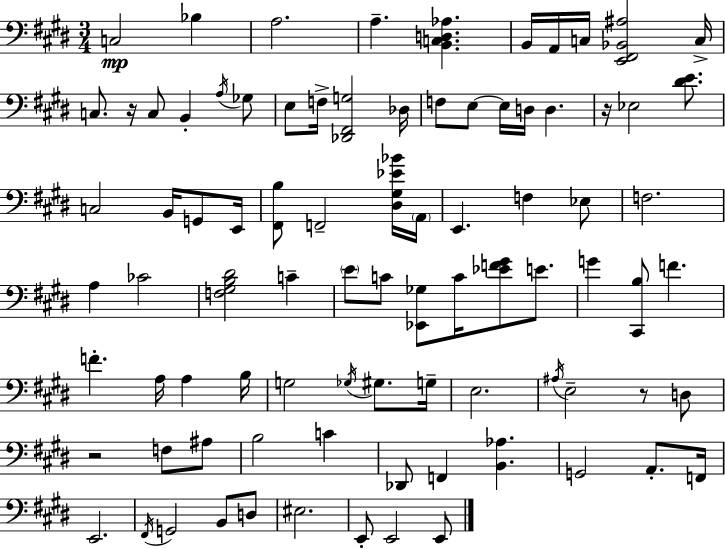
{
  \clef bass
  \numericTimeSignature
  \time 3/4
  \key e \major
  c2\mp bes4 | a2. | a4.-- <b, c d aes>4. | b,16 a,16 c16 <e, fis, bes, ais>2 c16-> | \break c8. r16 c8 b,4-. \acciaccatura { a16 } ges8 | e8 f16-> <des, fis, g>2 des16 | f8 e8~ e16 d16 d4. | r16 ees2 <dis' e'>8. | \break c2 b,16 g,8 e,16 | <fis, b>8 f,2-- <dis gis ees' bes'>16 \parenthesize a,16 | e,4. f4 ees8 | f2. | \break a4 ces'2 | <f gis b dis'>2 c'4-- | \parenthesize e'8 c'8 <ees, ges>8 c'16 <ees' f' gis'>8 e'8. | g'4 <cis, b>8 f'4. | \break f'4.-. a16 a4 b16 | g2 \acciaccatura { ges16 } gis8. g16-- | e2. | \acciaccatura { ais16 } e2-- r8 d8 | \break r2 f8 ais8 | b2 c'4 | des,8 f,4 <b, aes>4. | g,2 a,8.-. f,16 | \break e,2. | \acciaccatura { fis,16 } g,2 b,8 d8 | eis2. | e,8-. e,2 e,8 | \break \bar "|."
}